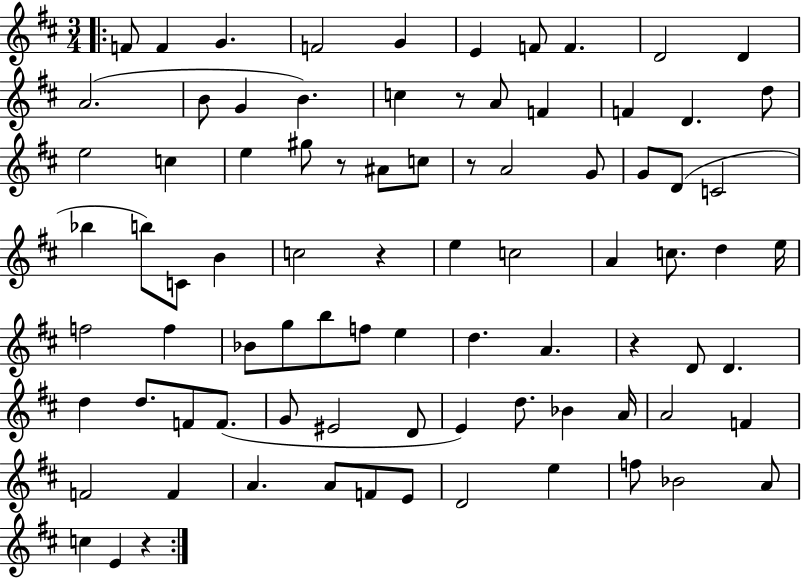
X:1
T:
M:3/4
L:1/8
K:D
|: =F =F2 G3 | =F4 G2 | E2 =F =F3 | D4 D2 |
(A6 | B G2 B3) | =c2 z A =F2 | =F2 D3 d |
e4 =c2 | e2 ^g z ^A =c | z A4 G | G (D =C4 |
_b2 =b) =C =B2 | =c4 z2 | e2 =c4 | A2 =c3/2 d2 e/2 |
=f4 =f2 | _B g =b =f e2 | d3 A3 | z2 D D3 |
d2 d3/2 =F (=F3/2 | G ^E4 D | E2) d3/2 _B2 A/2 | A4 =F2 |
=F4 =F2 | A3 A =F E | D4 e2 | =f _B4 A |
=c2 E2 z2 :|